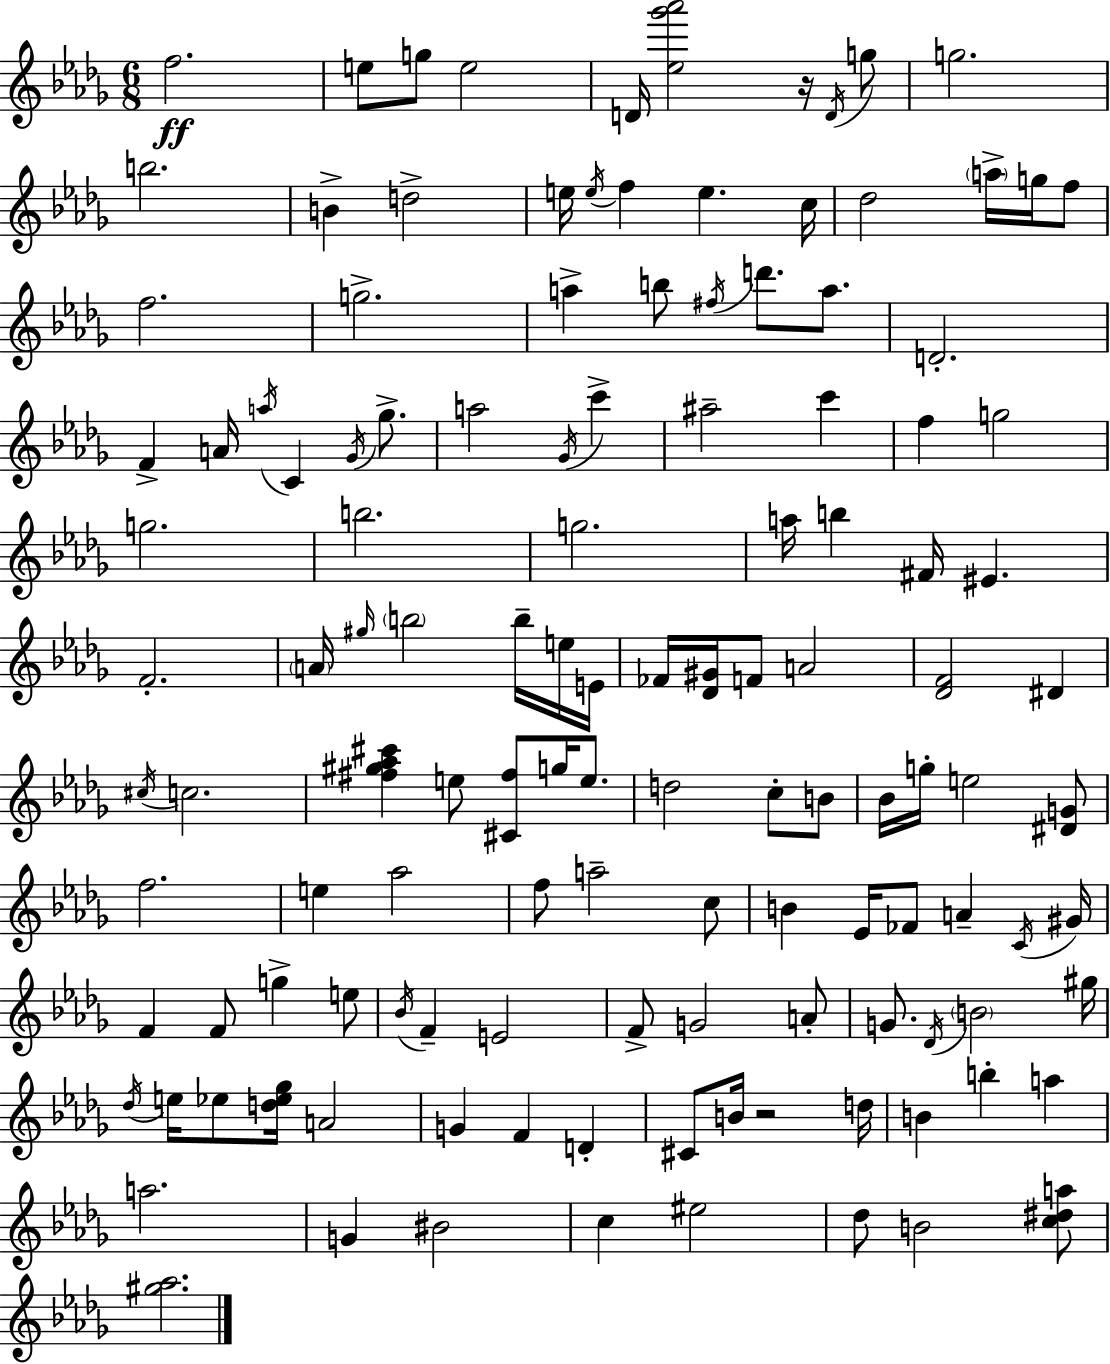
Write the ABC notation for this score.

X:1
T:
M:6/8
L:1/8
K:Bbm
!ff!f6 | =e =g =e4 | =D/2 [eg'a']4 z/2 {/=D/2} =g | =g6 |
=b6 | !accent!=B2 !accent!=d4 | =e/2 {/=e/2} f2 =e3 c/2 | d4 !accent!=a/2 =g/2 f |
f6 | !accent!=g6 | !accent!=a2 =b {/^f/2} =d'3/2 =a3/2 | .=D6 |
!accent!F2 =A/2 {/=a/2} C2 {/G/2} !accent!g3/2 | =a4 {/G/2} !accent!c'2 | !tenuto!^a4 c'2 | f2 =g4 |
=g6 | =b6 | =g6 | =a/2 =b2 ^F/2 ^E3 |
.F6 | =A/2 {^g/2} =b4 !tenuto!=b/2 =e/2 =E/2 | _F/2 [D^G]/2 =F =A4 | [DF]4 ^D2 |
{/^c/2} =c6 | [^f^ga^c']2 =e [^C^f] =g/2 =e3/2 | =d4 .c =B | B/2 .=g/2 =e4 [^D=G] |
f6 | =e2 a4 | f !tenuto!=a4 c | =B2 E/2 _F !tenuto!=A2 {/C/2} ^G/2 |
F2 F !accent!=g2 =e | {/B/2} !tenuto!F2 =E4 | !accent!F =G4 .=A | =G3/2 {/D/2} =B4 ^g/2 |
{/d/2} =e/2 _e [=d_eg]/2 =A4 | =G2 F2 .=D2 | ^C =B/2 z4 =d/2 | =B2 .=b2 =a2 |
=a6 | =G2 ^B4 | c2 ^e4 | d =B4 [c^d=a] |
[^ga]6 |]